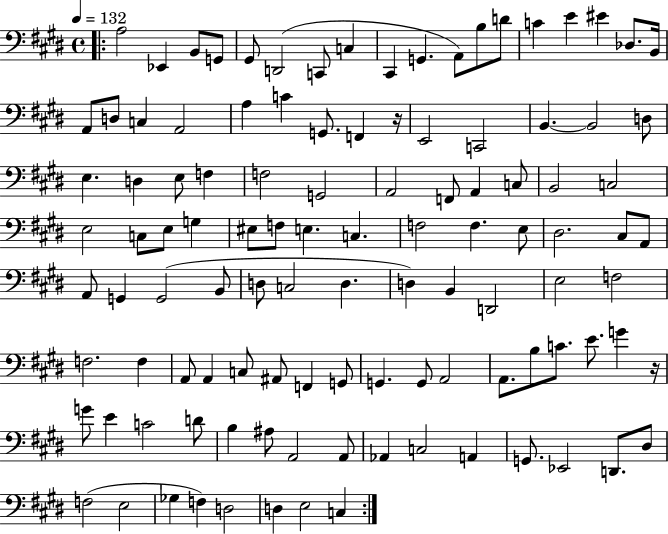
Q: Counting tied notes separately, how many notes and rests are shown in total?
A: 110